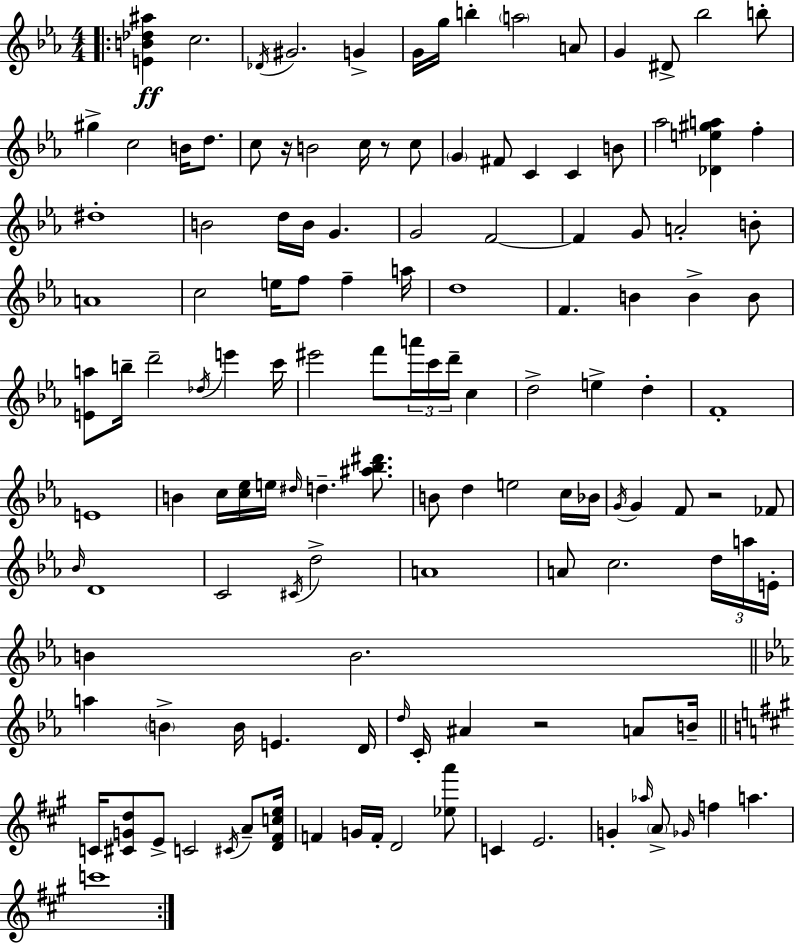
{
  \clef treble
  \numericTimeSignature
  \time 4/4
  \key ees \major
  \repeat volta 2 { \bar ".|:" <e' b' des'' ais''>4\ff c''2. | \acciaccatura { des'16 } gis'2. g'4-> | g'16 g''16 b''4-. \parenthesize a''2 a'8 | g'4 dis'8-> bes''2 b''8-. | \break gis''4-> c''2 b'16 d''8. | c''8 r16 b'2 c''16 r8 c''8 | \parenthesize g'4 fis'8 c'4 c'4 b'8 | aes''2 <des' e'' gis'' a''>4 f''4-. | \break dis''1-. | b'2 d''16 b'16 g'4. | g'2 f'2~ | f'4 g'8 a'2-. b'8-. | \break a'1 | c''2 e''16 f''8 f''4-- a''16 | d''1 | f'4. b'4 b'4-> b'8 | \break <e' a''>8 b''16-- d'''2-- \acciaccatura { des''16 } e'''4 c'''16 | eis'''2 f'''8 \tuplet 3/2 { a'''16 c'''16 d'''16-- } c''4 | d''2-> e''4-> d''4-. | f'1-. | \break e'1 | b'4 c''16 <c'' ees''>16 e''16 \grace { dis''16 } d''4.-- <ais'' bes'' dis'''>8. | b'8 d''4 e''2 c''16 bes'16 | \acciaccatura { g'16 } g'4 f'8 r2 fes'8 | \break \grace { bes'16 } d'1 | c'2 \acciaccatura { cis'16 } d''2-> | a'1 | a'8 c''2. \tuplet 3/2 { d''16 a''16 e'16-. } | \break b'4 b'2. | \bar "||" \break \key c \minor a''4 \parenthesize b'4-> b'16 e'4. d'16 | \grace { d''16 } c'16-. ais'4 r2 a'8 b'16-- | \bar "||" \break \key a \major c'16 <cis' g' d''>8 e'8-> c'2 \acciaccatura { cis'16 } a'8-- <d' fis' c'' e''>16 | f'4 g'16 f'16-. d'2 <ees'' a'''>8 | c'4 e'2. | g'4-. \grace { aes''16 } \parenthesize a'8-> \grace { ges'16 } f''4 a''4. | \break c'''1 | }
}